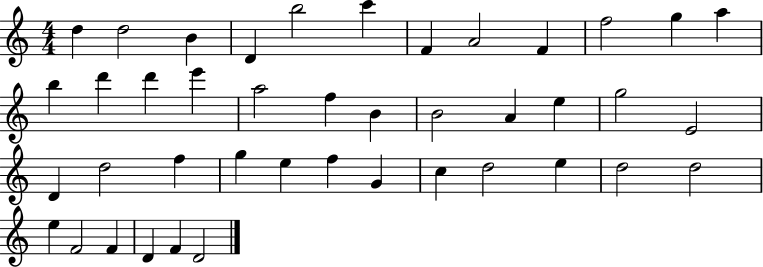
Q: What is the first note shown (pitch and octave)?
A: D5